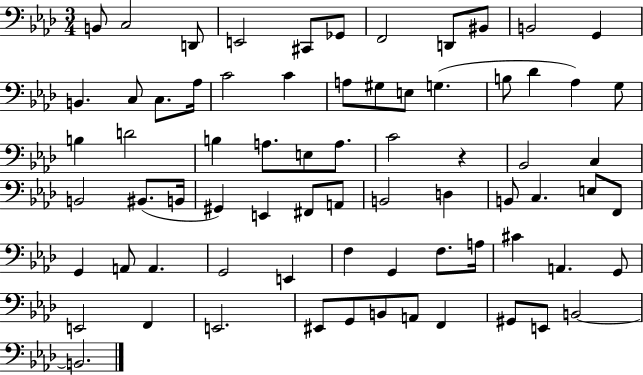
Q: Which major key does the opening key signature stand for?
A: Ab major